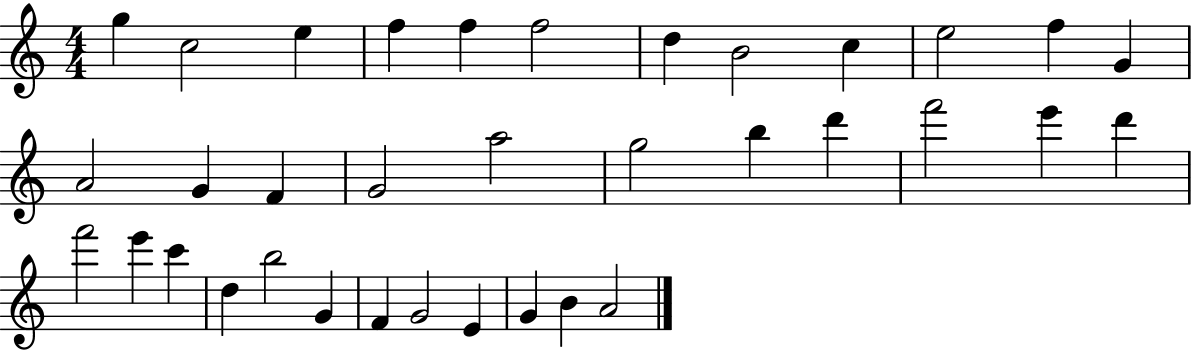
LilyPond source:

{
  \clef treble
  \numericTimeSignature
  \time 4/4
  \key c \major
  g''4 c''2 e''4 | f''4 f''4 f''2 | d''4 b'2 c''4 | e''2 f''4 g'4 | \break a'2 g'4 f'4 | g'2 a''2 | g''2 b''4 d'''4 | f'''2 e'''4 d'''4 | \break f'''2 e'''4 c'''4 | d''4 b''2 g'4 | f'4 g'2 e'4 | g'4 b'4 a'2 | \break \bar "|."
}